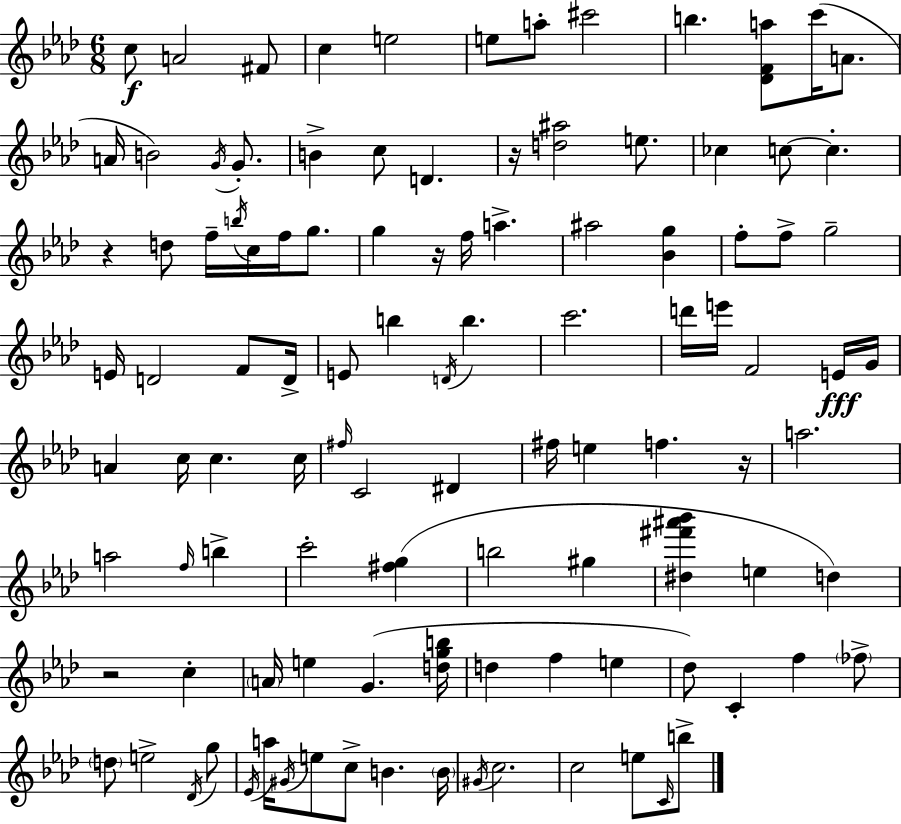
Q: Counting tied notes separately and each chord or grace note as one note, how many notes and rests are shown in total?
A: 107